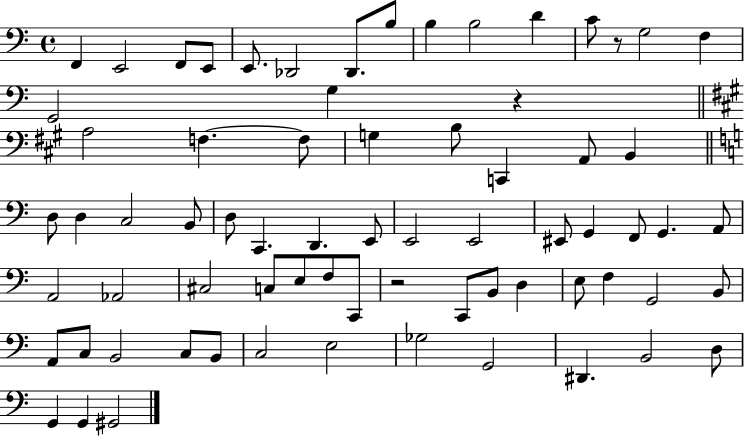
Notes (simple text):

F2/q E2/h F2/e E2/e E2/e. Db2/h Db2/e. B3/e B3/q B3/h D4/q C4/e R/e G3/h F3/q G2/h G3/q R/q A3/h F3/q. F3/e G3/q B3/e C2/q A2/e B2/q D3/e D3/q C3/h B2/e D3/e C2/q. D2/q. E2/e E2/h E2/h E#2/e G2/q F2/e G2/q. A2/e A2/h Ab2/h C#3/h C3/e E3/e F3/e C2/e R/h C2/e B2/e D3/q E3/e F3/q G2/h B2/e A2/e C3/e B2/h C3/e B2/e C3/h E3/h Gb3/h G2/h D#2/q. B2/h D3/e G2/q G2/q G#2/h